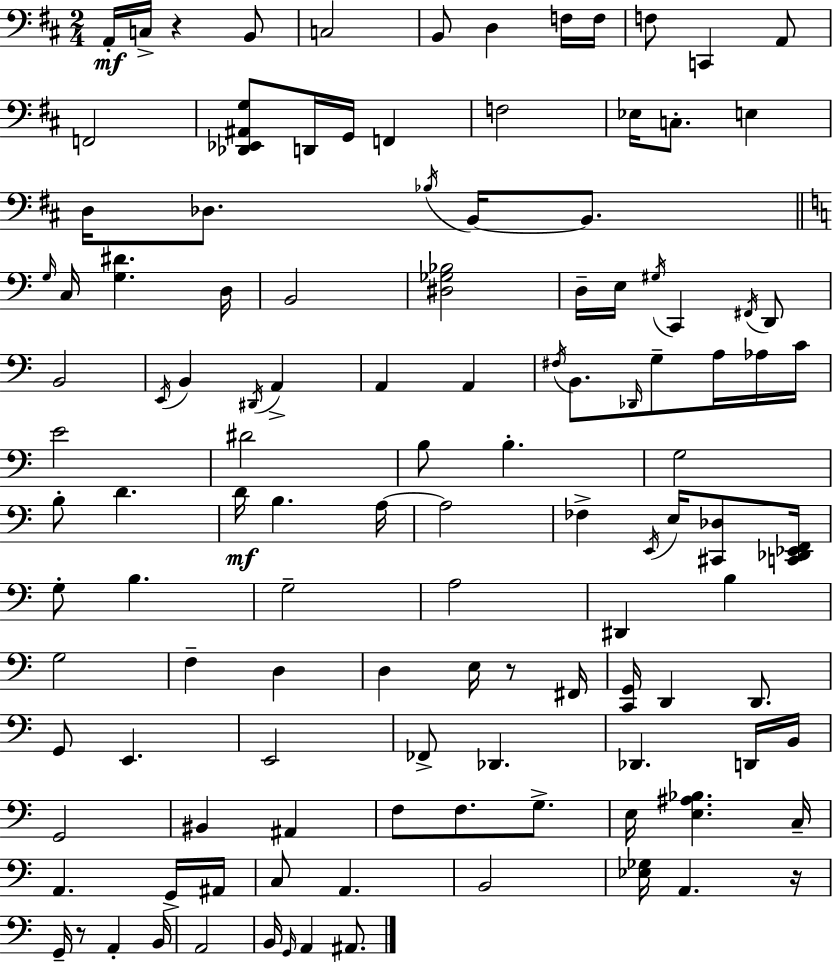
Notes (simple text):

A2/s C3/s R/q B2/e C3/h B2/e D3/q F3/s F3/s F3/e C2/q A2/e F2/h [Db2,Eb2,A#2,G3]/e D2/s G2/s F2/q F3/h Eb3/s C3/e. E3/q D3/s Db3/e. {Bb3/s} B2/s B2/e. {G3/s} C3/s [G3,D#4]/q. D3/s B2/h [D#3,Gb3,Bb3]/h D3/s E3/s {G#3/s} C2/q {F#2/s} D2/e B2/h {E2/s} B2/q {D#2/s} A2/q A2/q A2/q {F#3/s} B2/e. {Db2/s} G3/e A3/s Ab3/s C4/s E4/h D#4/h B3/e B3/q. G3/h B3/e D4/q. D4/s B3/q. A3/s A3/h Fb3/q {E2/s} E3/s [C#2,Db3]/e [C2,Db2,Eb2,F2]/s G3/e B3/q. G3/h A3/h D#2/q B3/q G3/h F3/q D3/q D3/q E3/s R/e F#2/s [C2,G2]/s D2/q D2/e. G2/e E2/q. E2/h Fb2/e Db2/q. Db2/q. D2/s B2/s G2/h B#2/q A#2/q F3/e F3/e. G3/e. E3/s [E3,A#3,Bb3]/q. C3/s A2/q. G2/s A#2/s C3/e A2/q. B2/h [Eb3,Gb3]/s A2/q. R/s G2/s R/e A2/q B2/s A2/h B2/s {G2/s} A2/q A#2/e.